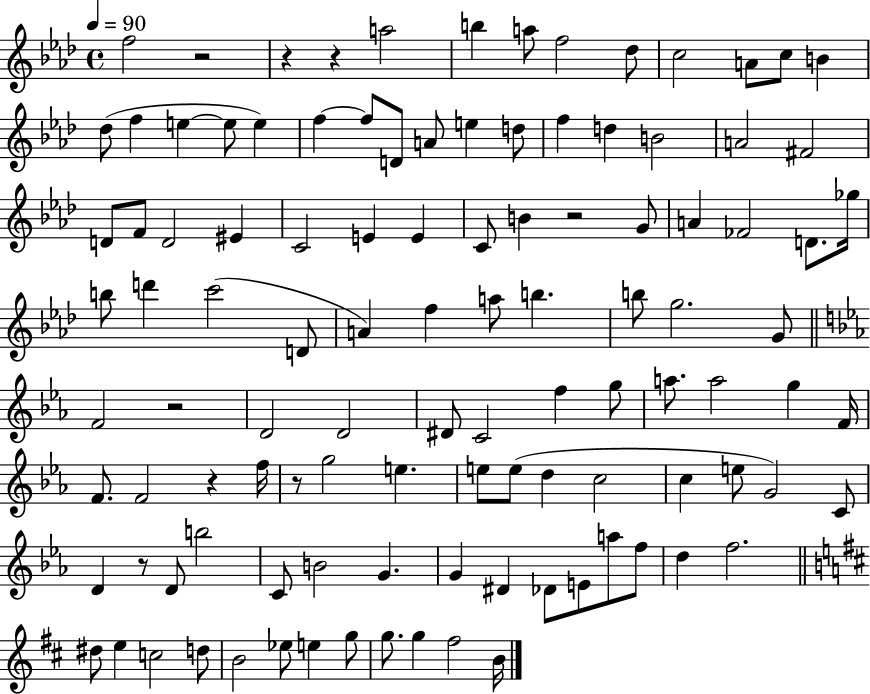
X:1
T:
M:C
L:1/8
Q:1/4=90
K:Ab
f4 z4 | z2 z2 =a4 | =b2 =a f4 d | c4 =A c =B2 |
(d f2 =e2- =e =e2) | f2- f =D =A =e2 =d | f2 =d2 =B4 | =A4 ^F4 |
=D F =D4 ^E2 | C4 =E2 =E2 | C =B2 z4 G | =A2 _F4 =D3/2 _g/2 |
=b =d'2 (c'4 =D | =A2) f2 =a =b3 | =b g6 G ||
K:Cm
F4 z4 | D4 D4 | ^D C4 f2 g | =a3/2 =a4 g2 F/2 |
F3/2 F4 z2 f/2 | z g4 =e3 | =e (=e d2 c4 | c2 =e G4) C |
D2 z D =b4 | C =B4 G3 | G2 ^D2 _D =E =a f | d2 f6 ||
K:D
^d e2 =c4 =d | B4 _e =e2 g | g3/2 g2 f4 B/2 |]